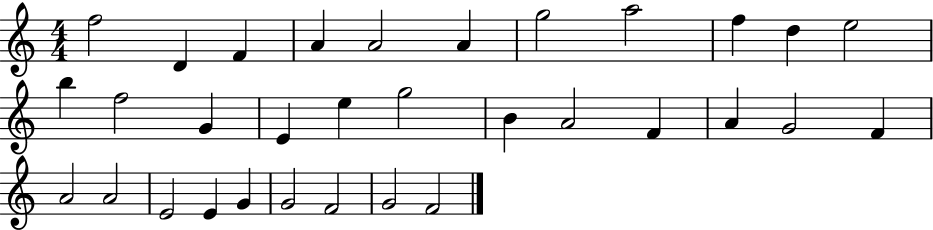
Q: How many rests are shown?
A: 0